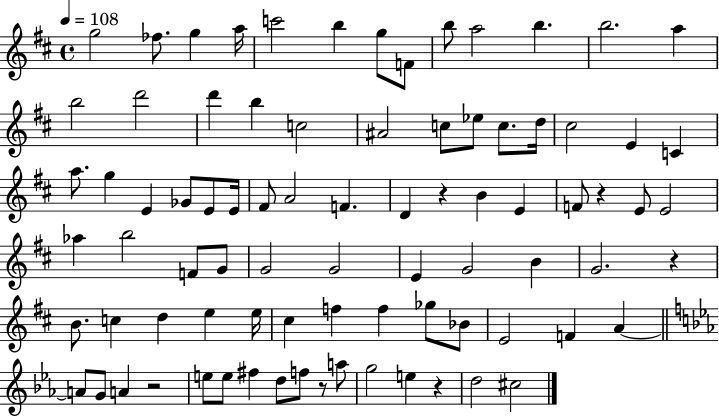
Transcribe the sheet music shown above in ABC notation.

X:1
T:
M:C
L:1/8
Q:1/4=108
K:D
g4 _f3/2 g2 a/2 | =c'4 b2 g =F | b a4 b3 | b6 a2 |
b4 d'4 | d'2 b2 =c4 | ^A4 =c _e =c3/2 d/2 | c4 E2 =C2 |
a3/2 g2 E2 _G E E/2 | F A4 =F3 | D2 z2 B2 E2 | =F z2 E E4 |
_a2 b4 =F G | G4 G4 | E2 G4 B2 | G6 z2 |
B3/2 =c2 d2 e2 e/2 | c2 =f2 =f2 _g _B | E4 =F2 A2- ||
K:Eb
=A G =A2 z4 | =e =e ^f2 d =f z =a | g4 =e2 z2 | d4 ^c4 |]